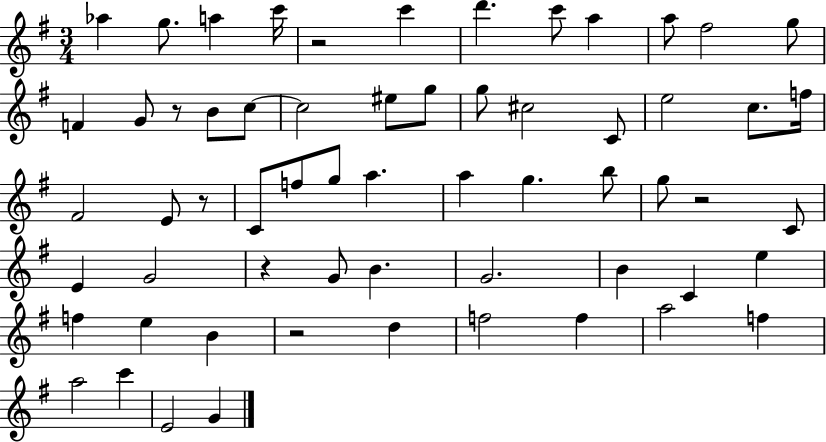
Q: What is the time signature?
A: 3/4